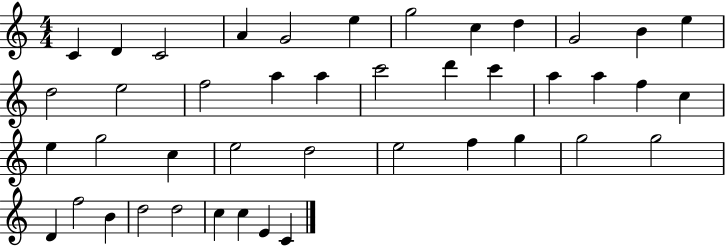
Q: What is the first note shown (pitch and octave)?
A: C4